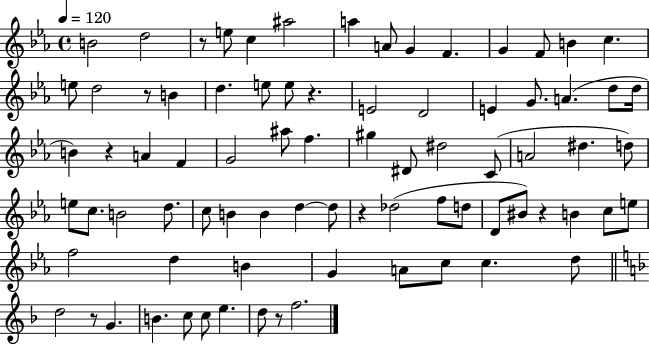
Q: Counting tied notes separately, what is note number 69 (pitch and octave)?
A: C5